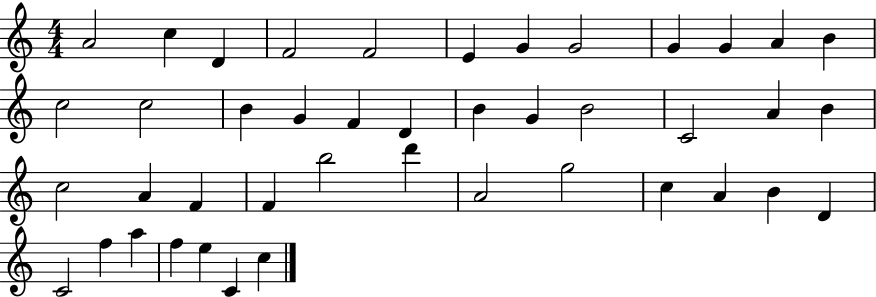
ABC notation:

X:1
T:
M:4/4
L:1/8
K:C
A4 c2 D2 | F4 F4 | E2 G2 G4 | G2 G2 A2 B2 |
c4 c4 | B2 G2 F2 D2 | B2 G2 B4 | C4 A2 B2 |
c4 A2 F2 | F2 b4 d'2 | A4 g4 | c2 A2 B2 D2 |
C4 f2 a2 | f2 e2 C2 c2 |]